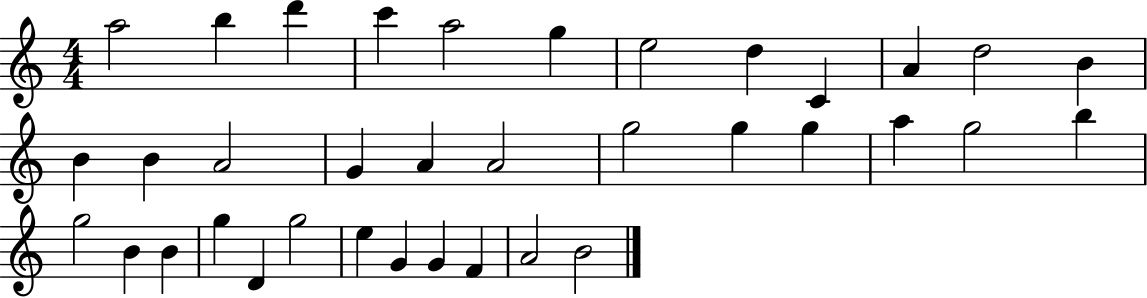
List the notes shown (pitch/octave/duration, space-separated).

A5/h B5/q D6/q C6/q A5/h G5/q E5/h D5/q C4/q A4/q D5/h B4/q B4/q B4/q A4/h G4/q A4/q A4/h G5/h G5/q G5/q A5/q G5/h B5/q G5/h B4/q B4/q G5/q D4/q G5/h E5/q G4/q G4/q F4/q A4/h B4/h